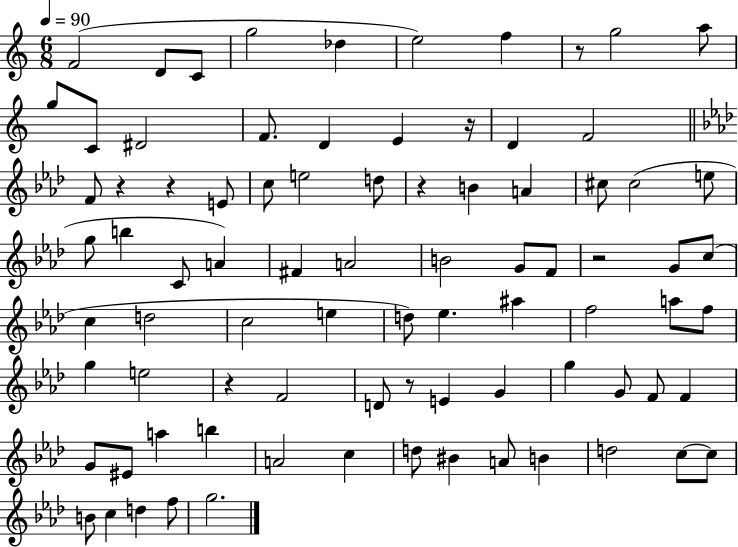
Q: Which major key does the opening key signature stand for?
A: C major